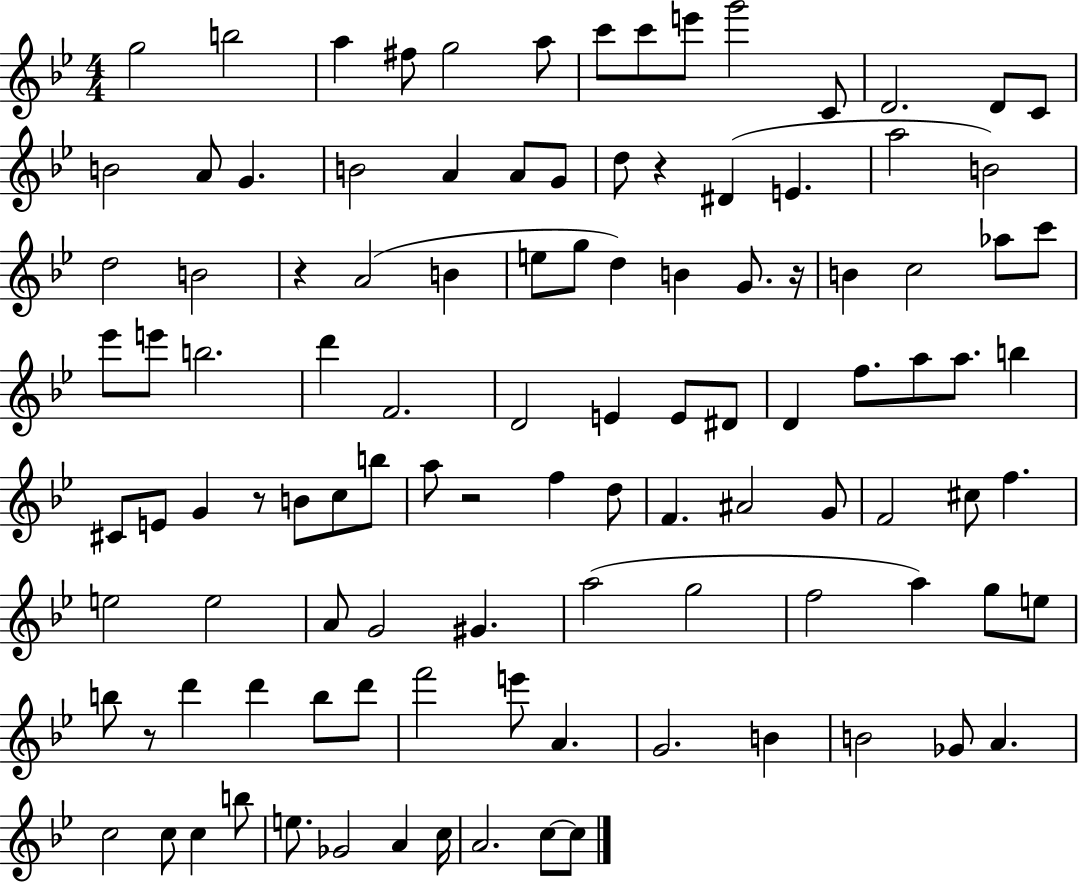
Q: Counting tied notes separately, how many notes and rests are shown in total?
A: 109